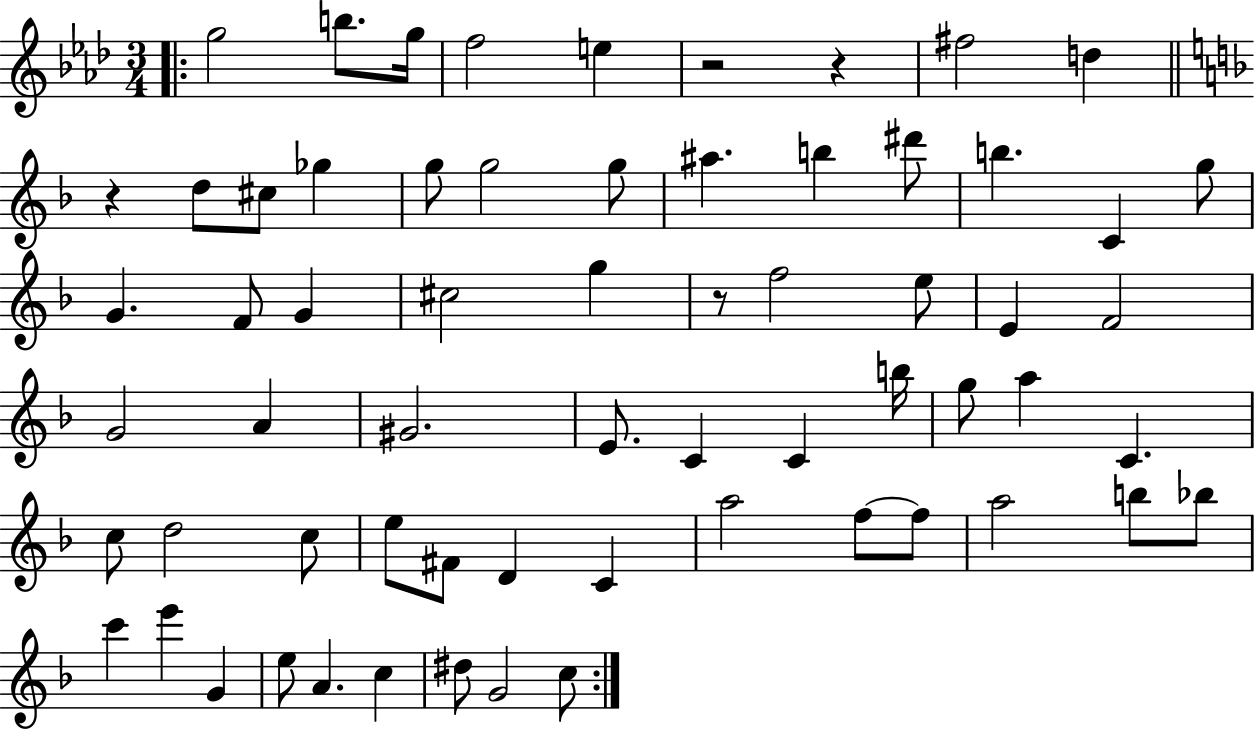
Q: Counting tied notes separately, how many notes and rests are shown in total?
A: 64